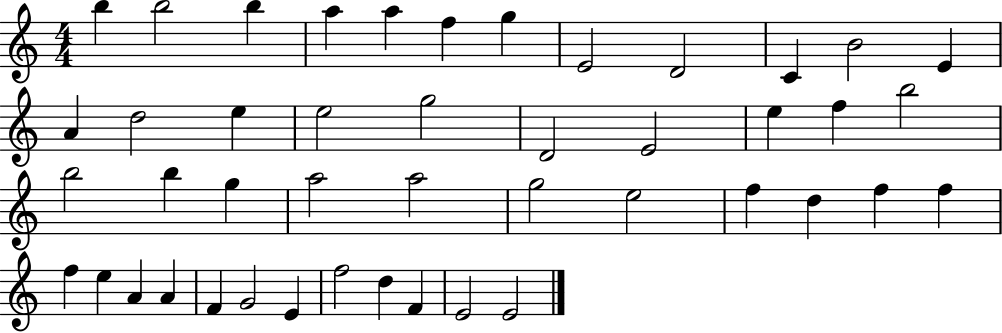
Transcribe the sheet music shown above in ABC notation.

X:1
T:
M:4/4
L:1/8
K:C
b2 b4 b2 | a2 a2 f2 g2 | E4 D4 | C2 B4 E2 |
A2 d4 e2 | e4 g4 | D4 E4 | e2 f2 b4 |
b4 b2 g2 | a4 a4 | g4 e4 | f2 d2 f2 f2 |
f2 e2 A2 A2 | F2 G4 E2 | f4 d2 F2 | E4 E4 |]